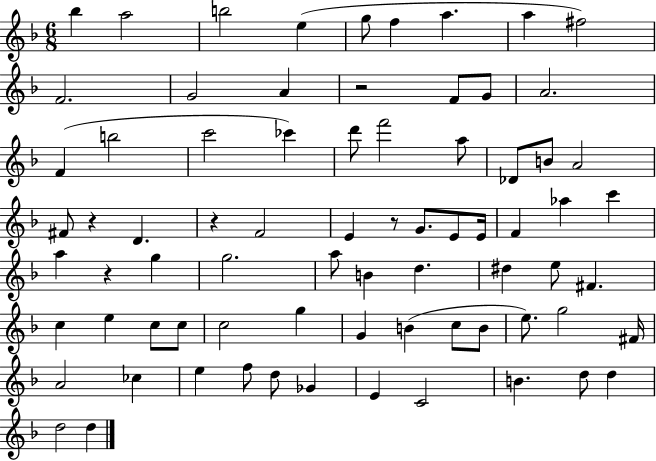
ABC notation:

X:1
T:
M:6/8
L:1/8
K:F
b2 a4 | =b4 (e2 | g f2 a3 | a2 ^f4) |
F6 | G4 A2 | z4 F G | A6 |
(F2 =b4 | c'4 _c'2) | d' f'4 a | _D =B A4 |
^F z2 D3 | z2 F4 | E2 z G3/2 E E/2 | F2 _a2 c'2 |
a2 z2 g2 | g6 | a =B2 d3 | ^d2 e ^F3 |
c2 e2 c c | c4 g2 | G2 (=B2 c =B | e3/2) g4 ^F/2 |
A4 _c2 | e2 f d _G2 | E2 C4 | =B3 d d2 |
d4 d2 |]